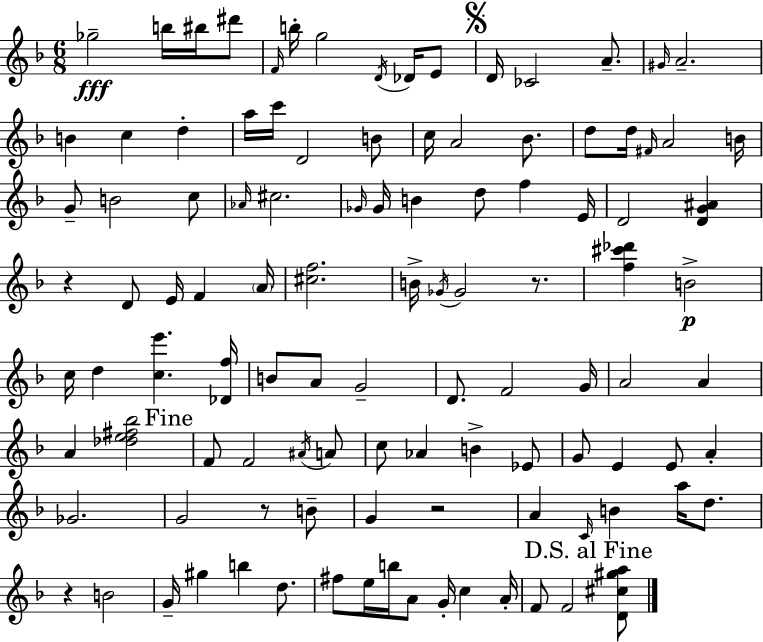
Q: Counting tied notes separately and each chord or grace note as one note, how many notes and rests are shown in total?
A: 108